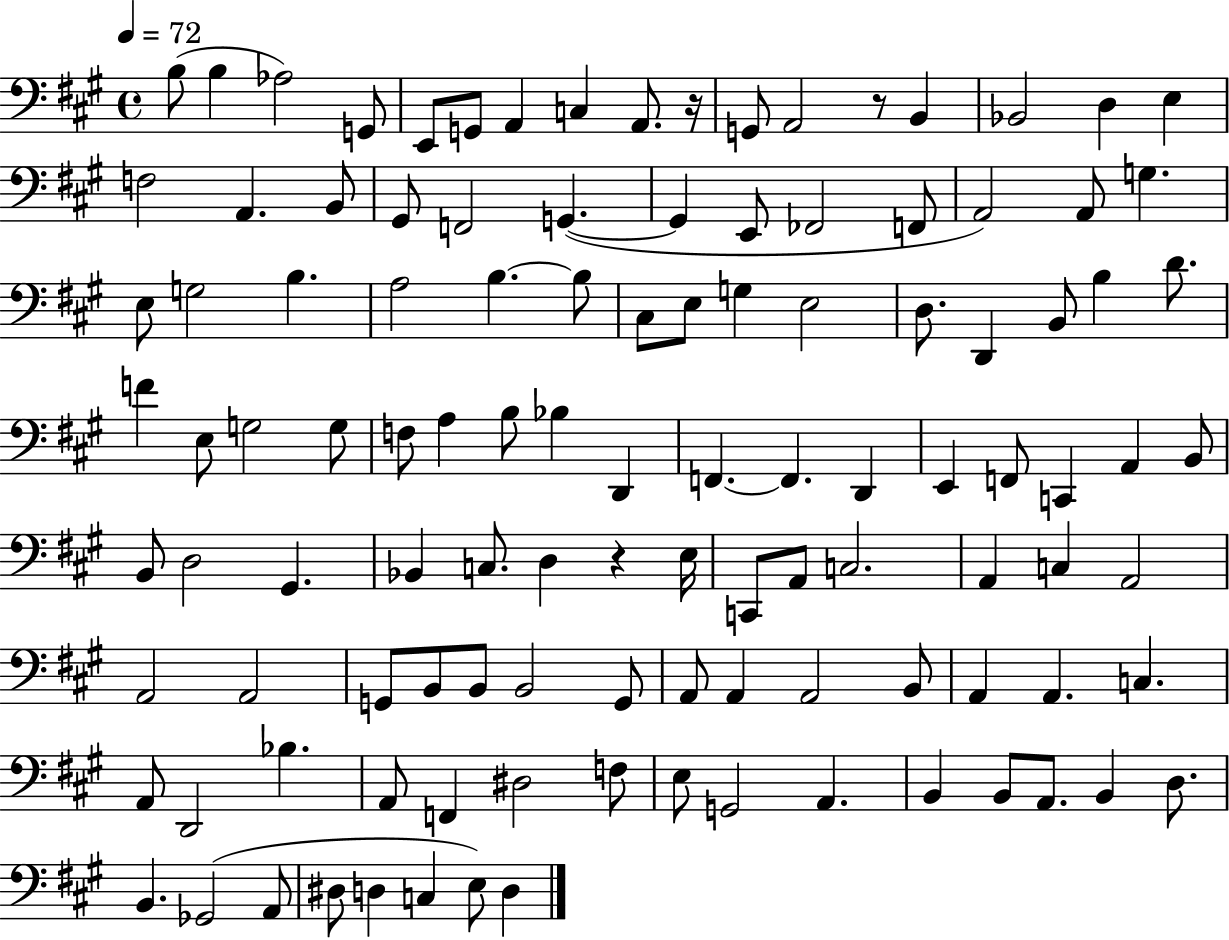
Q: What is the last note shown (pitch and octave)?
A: D3